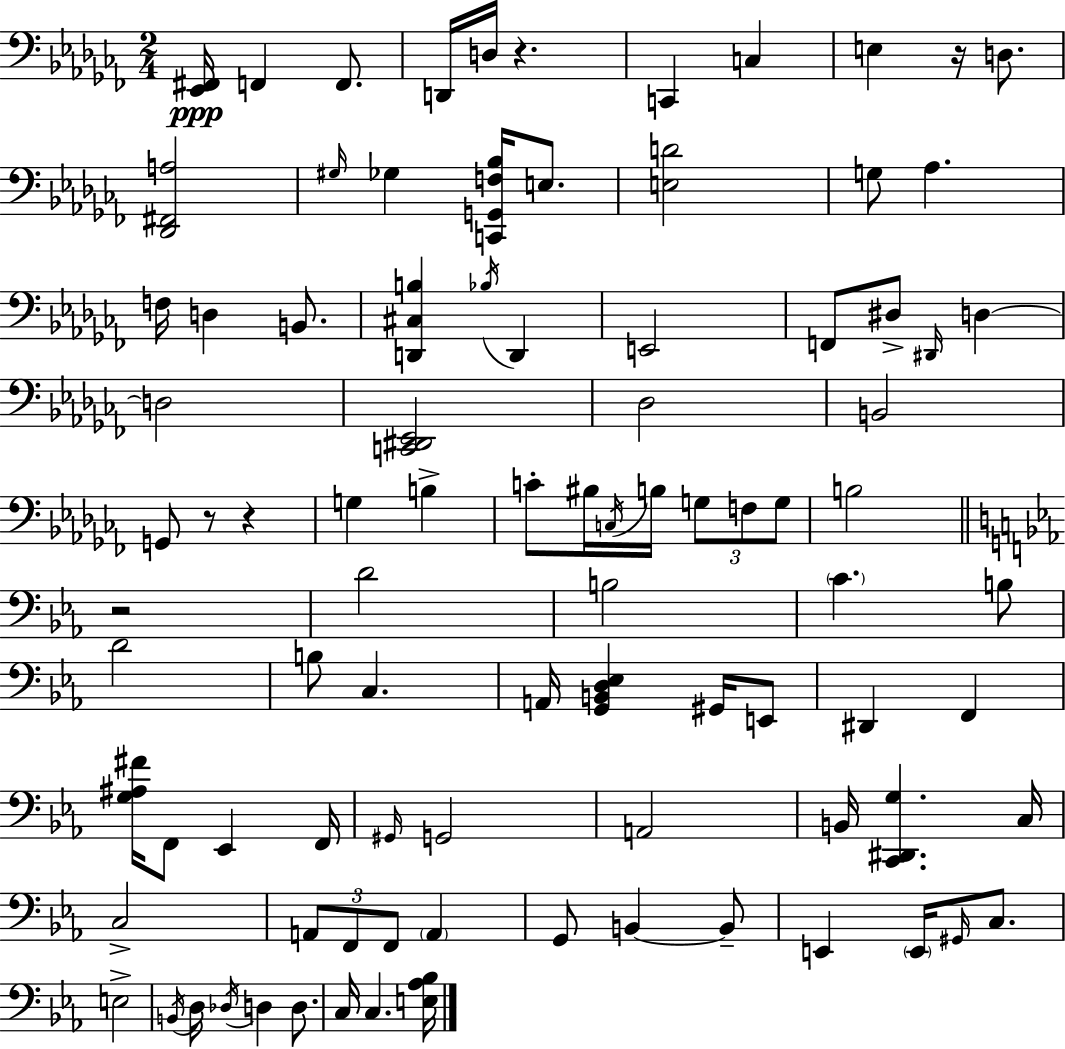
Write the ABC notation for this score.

X:1
T:
M:2/4
L:1/8
K:Abm clef=bass
!ppp![E,,^F,,]/2 =F,,2 =F,,3/2 | =D,,/2 =D,/2 z3 | =C,,2 =C,2 | =E,2 z/2 =D,3/2 |
[D,,^F,,=A,]4 | {^G,/2} _G,2 [=C,,=G,,=F,B,]/2 =E,3/2 | [=E,=D]4 | =G, A,3 |
=F,/2 =D,2 =B,,3/2 | [=D,,^C,=B,]2 {/_B,/2} =D,,2 | =E,,4 | =F,, !accent!^D, {^D,,/2} =D,2- |
=D,4 | [=C,,^D,,E,,]4 | D,4 | =B,,4 |
=G,, z z2 | =G,2 !accent!=B,2 | .=C ^B,/2 {/=C,/2} =B,/2 (3=G, =F, =G, | =B,4 ||
K:Eb clef=bass
z4 | D4 | =B,4 | C3 =B, |
D4 | =B, C,3 | =A,,/2 [G,,=B,,D,E,]2 ^G,,/2 =E,, | ^D,,2 F,,2 |
[G,^A,^F]/2 =F,, E,,2 =F,,/2 | {^G,,/2} =G,,4 | =A,,4 | =B,,/2 [C,,^D,,G,]3 C,/2 |
!accent!C,4 | (3=A,, F,, F,, =A,,2 | G,, =B,,2- !tenuto!=B,, | =E,,2 =E,,/2 {^G,,/2} C,3/2 |
!accent!=E,4 | {/=B,,/2} D,/2 {/_D,/2} =D,2 =D,3/2 | C,/2 C,3 [=E,A,B,]/2 |]